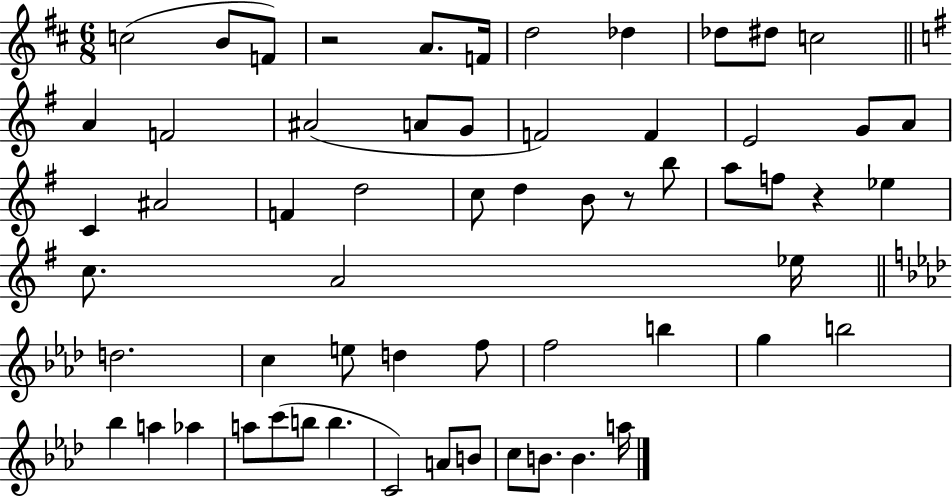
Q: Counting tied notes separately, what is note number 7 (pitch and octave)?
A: Db5